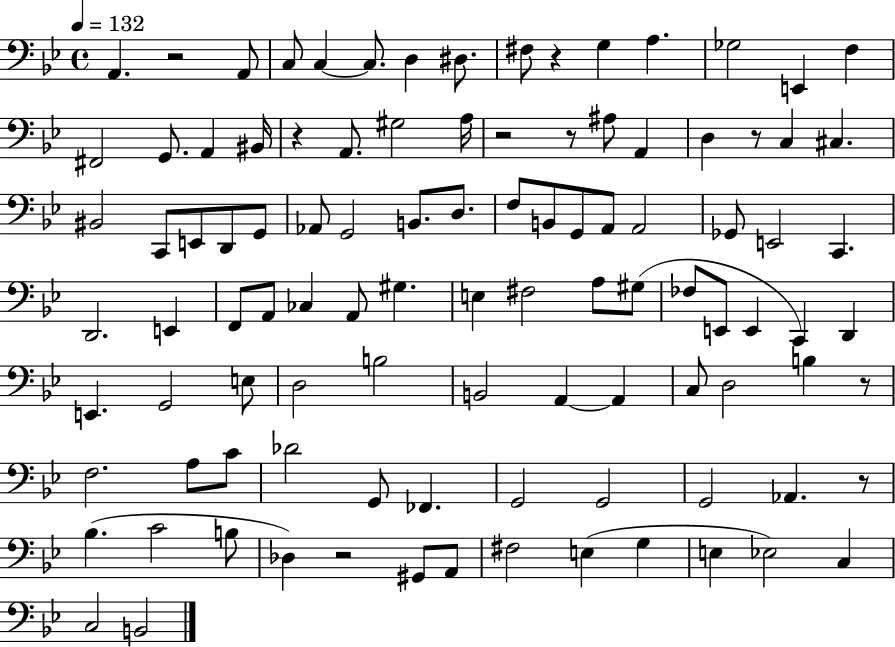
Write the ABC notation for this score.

X:1
T:
M:C
L:1/8
Q:1/4=132
K:Bb clef=bass
A,,3 z4 A,, | C, C,2- C,3/2 D,2 ^D,3/2 | ^F, z2 G,2 A,3 | _G,4 =E,,2 F,2 |
^F,,4 G,,3/2 A,,2 ^B,,/2 | z2 A,,3/2 ^G,4 A,/2 | z4 z ^A, =A,,2 | D,2 z C,2 ^C,3 |
^B,,4 C,, =E,, D,, G,, | _A,, G,,4 =B,,3/2 D,3/2 | F, =B,, G,, A,, A,,4 | _G,, =E,,4 C,,3 |
D,,6 =E,,2 | F,, A,, _C,2 A,, ^G,3 | =E,2 ^F,4 A, (^G, | _F, =E,, =E,,2 C,,2) D,,2 |
=E,,3 G,,4 =E, | D,4 =B,4 | =B,,4 A,,2- A,,2 | C, D,4 =B,2 z |
F,6 A, C | _D4 G,, _F,,3 | G,,4 G,,4 | G,,4 _A,,3 z |
(B,3 C4 =B, | _D,2) z4 ^G,, A,, | ^F,4 (=E,2 G,2 | =E,2 _E,4) C,2 |
C,4 =B,,4 |]